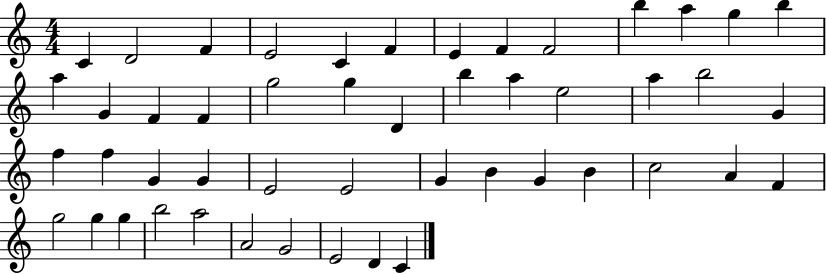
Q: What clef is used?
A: treble